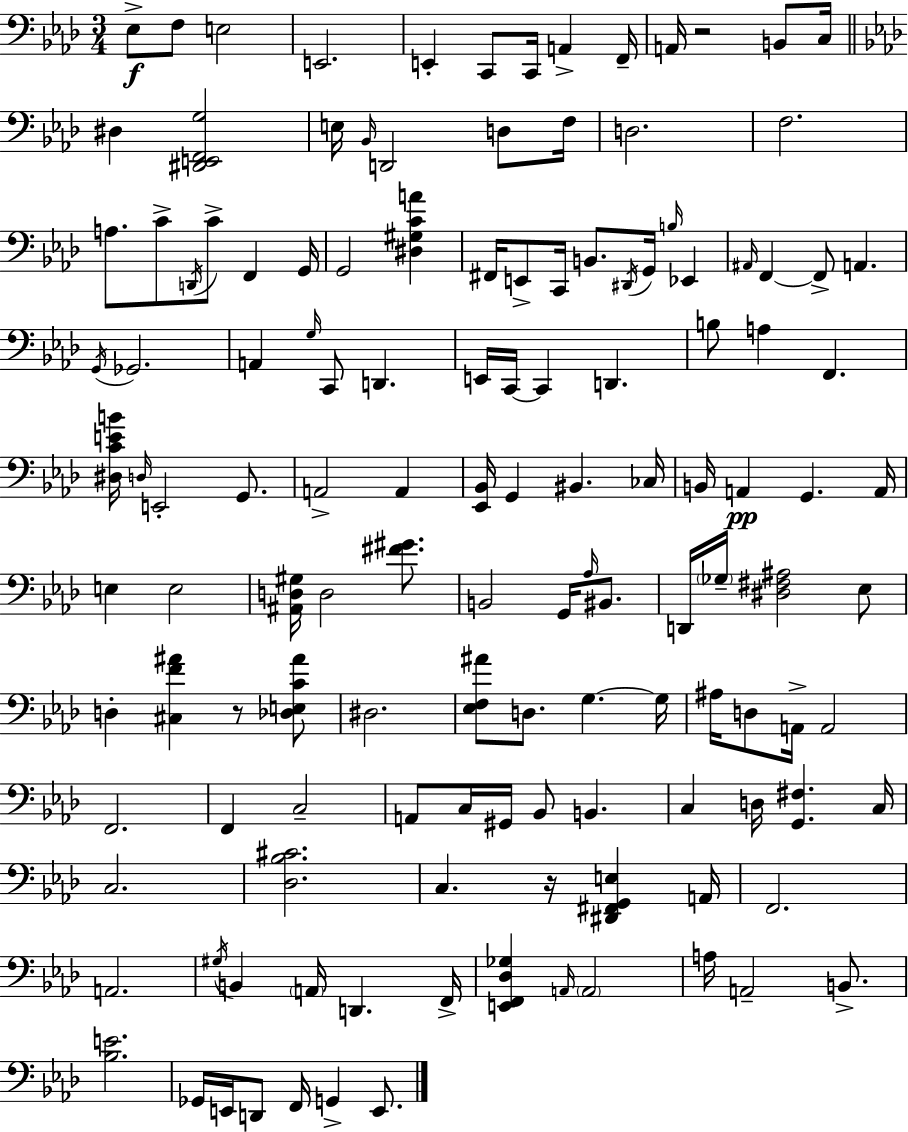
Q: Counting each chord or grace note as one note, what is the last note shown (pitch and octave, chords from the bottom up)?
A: E2